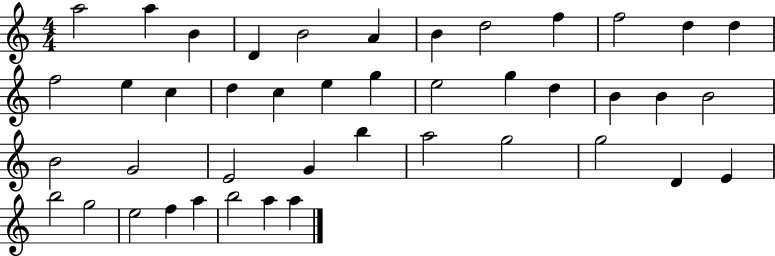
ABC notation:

X:1
T:
M:4/4
L:1/8
K:C
a4 a2 B2 | D2 B4 A2 | B2 d4 f2 | f4 d2 d2 |
f4 e2 c2 | d2 c2 e2 g2 | e4 g2 d2 | B2 B2 B4 |
B4 G4 | E4 G2 b2 | a4 g4 | g4 D2 E2 |
b4 g4 | e4 f2 a2 | b4 a2 a2 |]